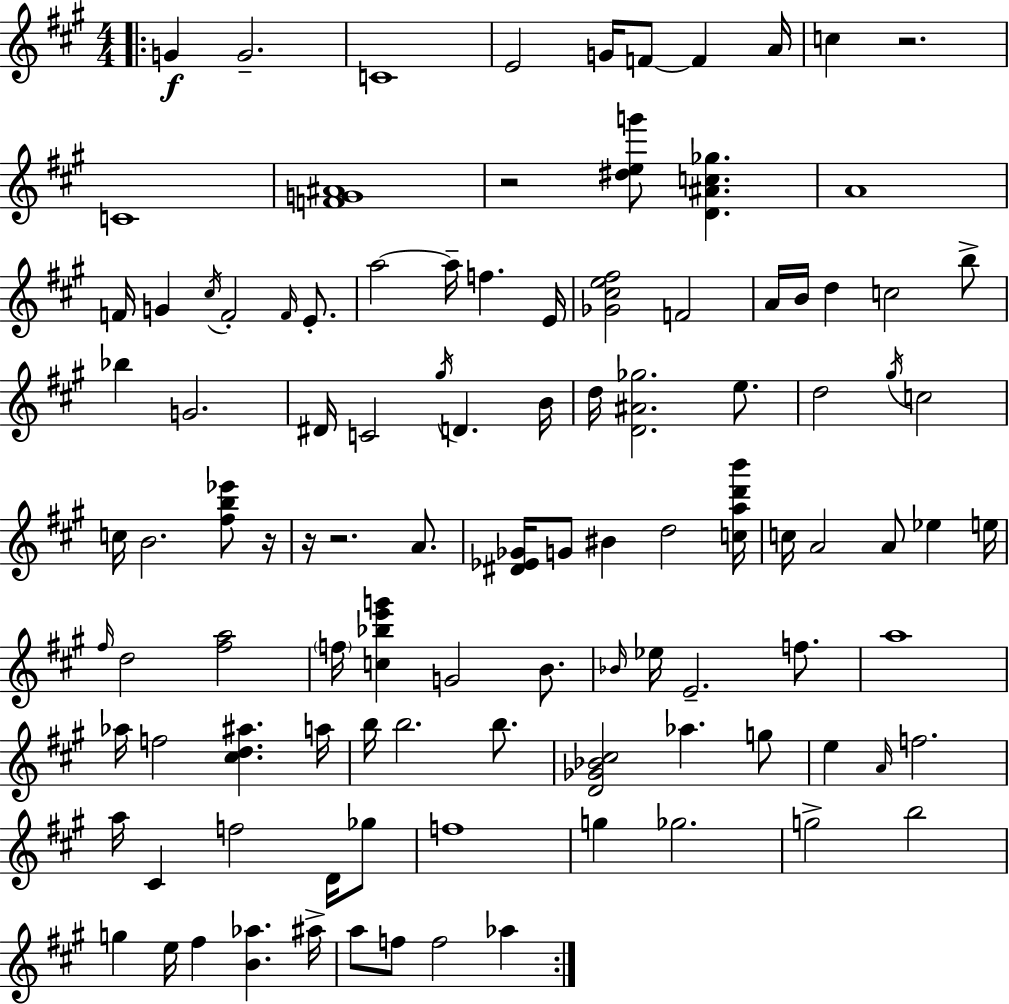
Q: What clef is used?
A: treble